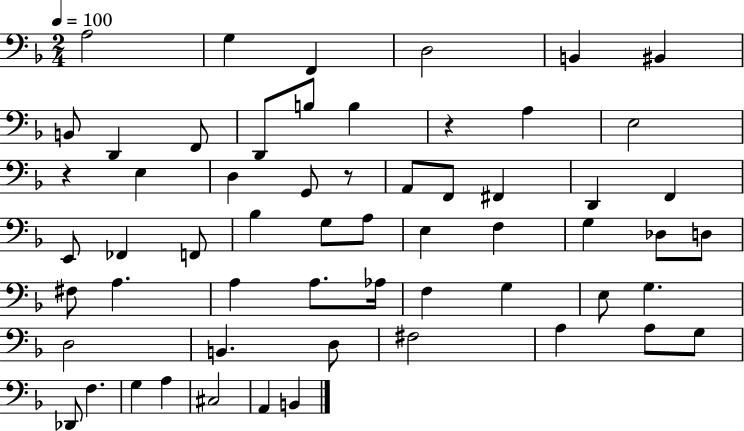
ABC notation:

X:1
T:
M:2/4
L:1/8
Q:1/4=100
K:F clef=bass
A,4 | G,2 F,,2 | D,4 | =B,,2 ^B,,2 |
=B,, D,,2 F,, | D,, =B, =B,2 | z2 A,2 | E,4 |
z2 E,2 | D,2 G,, z | A,, F,, ^F,,2 | D,,2 F,,2 |
E,, _F,,2 =F,, | B,2 G, A, | E,2 F,2 | G,2 _D, =D, |
^F, A,3 | A,2 A,3/2 _A,/2 | F,2 G,2 | E, G,3 |
D,4 | =B,,3 D, | ^F,4 | A,2 A, G, |
_D,, F,3 | G,2 A,2 | ^C,4 | A,,2 =B,,2 |]